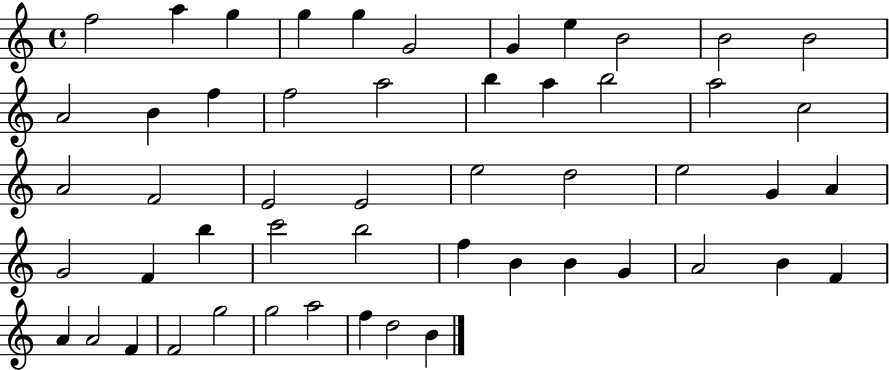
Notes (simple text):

F5/h A5/q G5/q G5/q G5/q G4/h G4/q E5/q B4/h B4/h B4/h A4/h B4/q F5/q F5/h A5/h B5/q A5/q B5/h A5/h C5/h A4/h F4/h E4/h E4/h E5/h D5/h E5/h G4/q A4/q G4/h F4/q B5/q C6/h B5/h F5/q B4/q B4/q G4/q A4/h B4/q F4/q A4/q A4/h F4/q F4/h G5/h G5/h A5/h F5/q D5/h B4/q